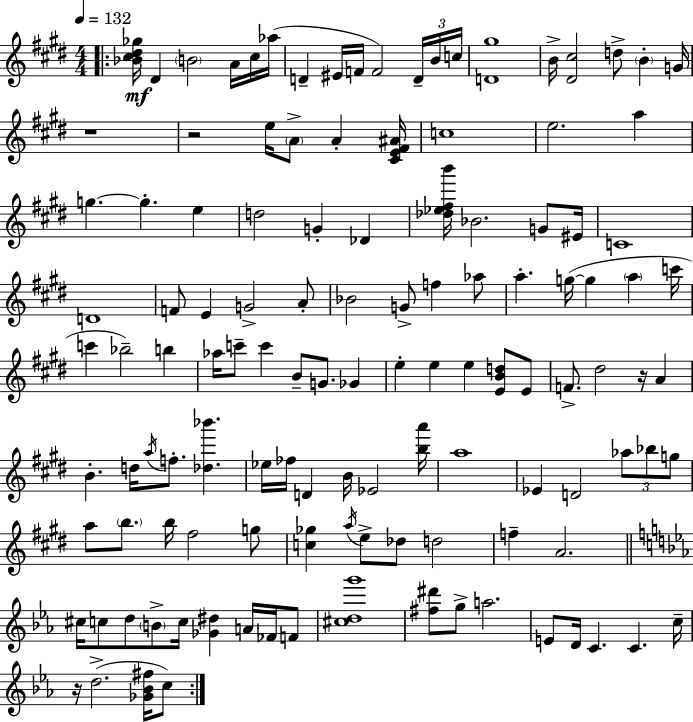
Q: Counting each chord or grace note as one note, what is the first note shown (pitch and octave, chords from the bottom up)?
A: [Bb4,C#5,D#5,Gb5]